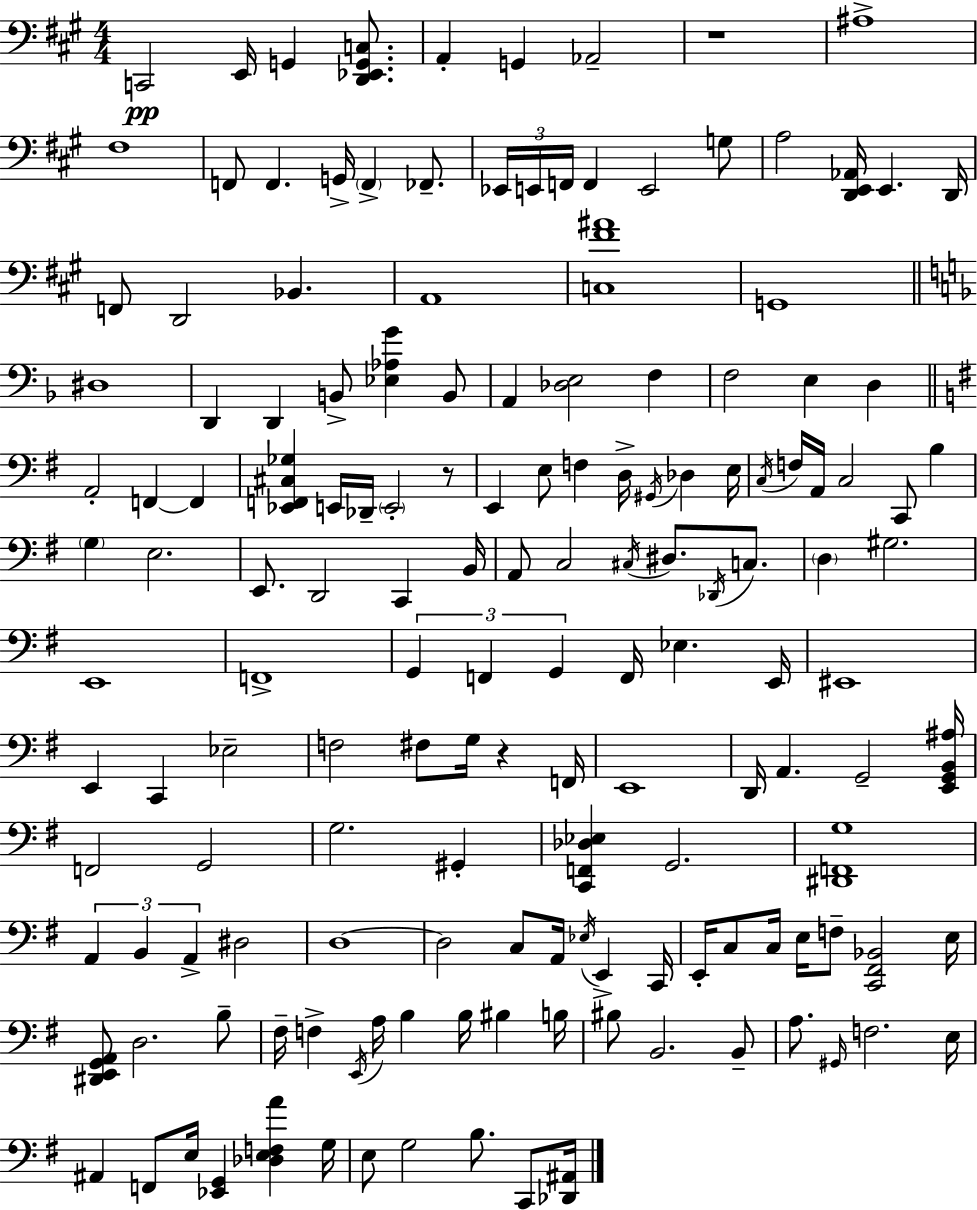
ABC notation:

X:1
T:
M:4/4
L:1/8
K:A clef=bass
!pp!=C,,4 E,,/2 =G,,2 [D,,_E,,=G,,=C,]3/2 | .A,,2 =G,,2 !tenuto!_A,,4 | z8 | !accent!^A,8 |
F,8 | =F,, =F,,3 !accent!=G,,/2 !accent!=F,,2 !tenuto!_F,,3/2 | (3_E,,/2 =E,,/2 =F,,/2 =F,,2 =E,,4 =G, | A,4 [D,,E,,_A,,]/2 E,,3 D,,/2 |
=F,, D,,4 _B,,3 | A,,8 | [=C,F^A]8 | =G,,8 ||
K:F clef=bass
^D,8 | D,,2 D,,2 !accent!=B,, [_E,_A,G]2 =B,, | A,,2 [_D,E,]4 F,2 | F,4 E,2 D,2 ||
K:G clef=bass
.A,,4 =F,,2- =F,,2 | [_E,,=F,,^C,_G,]2 =E,,/2 !tenuto!_D,,/2 .=E,,4 z | E,,2 E, =F,2 !accent!D,/2 {/^G,,/2} _D,2 E,/2 | {/C,/2} =F,/2 A,,/2 C,4 C,, B,2 |
G,2 E,6 | E,,3/2 D,,4 C,,2 B,,/2 | A,, C,4 {/^C,/2} ^D,3/2 {/_D,,/2} =C,3/2 | D,2 ^G,6 |
E,,8 | !accent!=F,,8 | (3G,,2 =F,,2 G,,2 =F,,/2 _E,3 =E,,/2 | ^E,,8 |
E,,2 C,,2 !tenuto!_E,4 | =F,4 ^F, G,/2 z2 =F,,/2 | E,,8 | D,,/2 A,,3 !tenuto!G,,4 [E,,G,,B,,^A,]/2 |
=F,,4 G,,4 | G,6 .^G,,2 | [C,,=F,,_D,_E,]2 G,,6 | [^D,,=F,,G,]8 |
(3A,,2 B,,2 !accent!A,,2 ^D,4 | D,8- | D,4 C, A,,/2 {/_E,/2} !accent!=E,,2 C,,/2 | .E,,/2 C, C,/2 E,/2 !tenuto!=F, [C,,^F,,_B,,]4 E,/2 |
[^D,,E,,G,,A,,] =D,6 !tenuto!B, | !tenuto!F,/2 !accent!=F,2 {/E,,/2} A,/2 B,2 B,/2 ^B,2 =B,/2 | ^B, =B,,6 !tenuto!=B,, | A,3/2 {^G,,/2} =F,6 E,/2 |
^A,,2 =F,, E,/2 [_E,,G,,]2 [_D,=E,=F,=A]2 G,/2 | E, G,4 B,3/2 C,, [_D,,^A,,]/2 |]